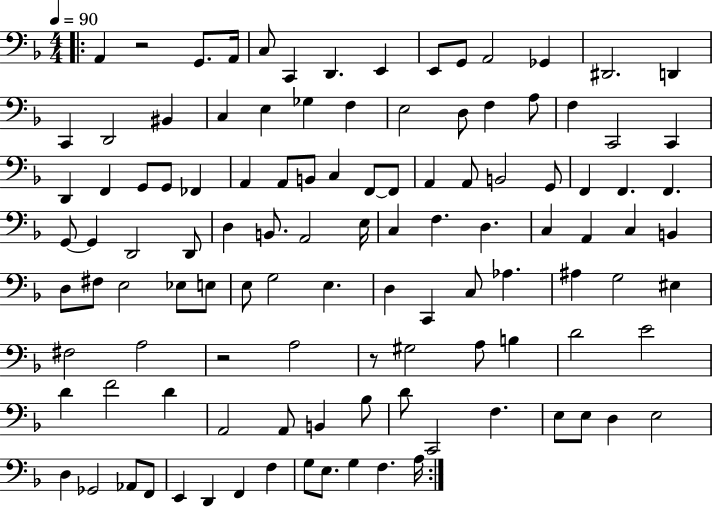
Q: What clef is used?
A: bass